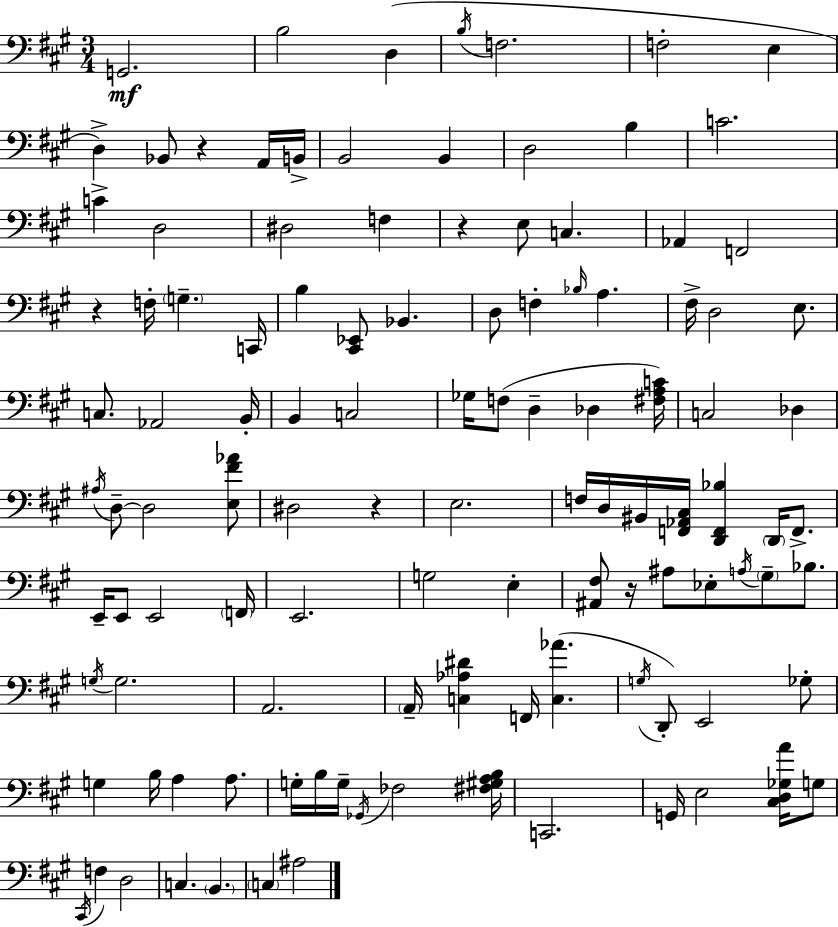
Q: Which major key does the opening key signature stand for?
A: A major